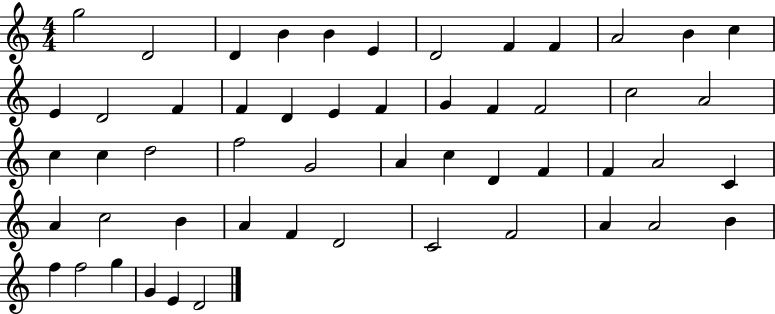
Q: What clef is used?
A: treble